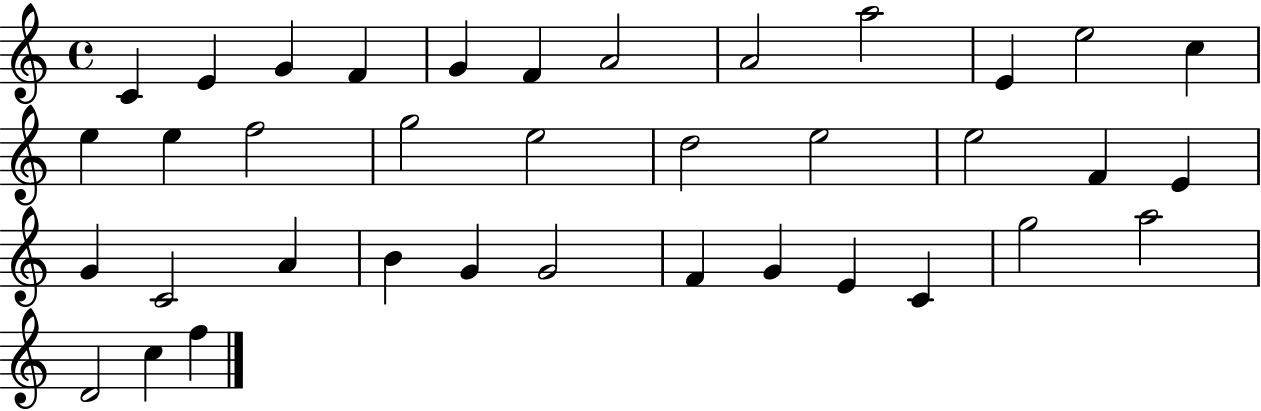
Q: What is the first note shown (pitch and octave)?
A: C4